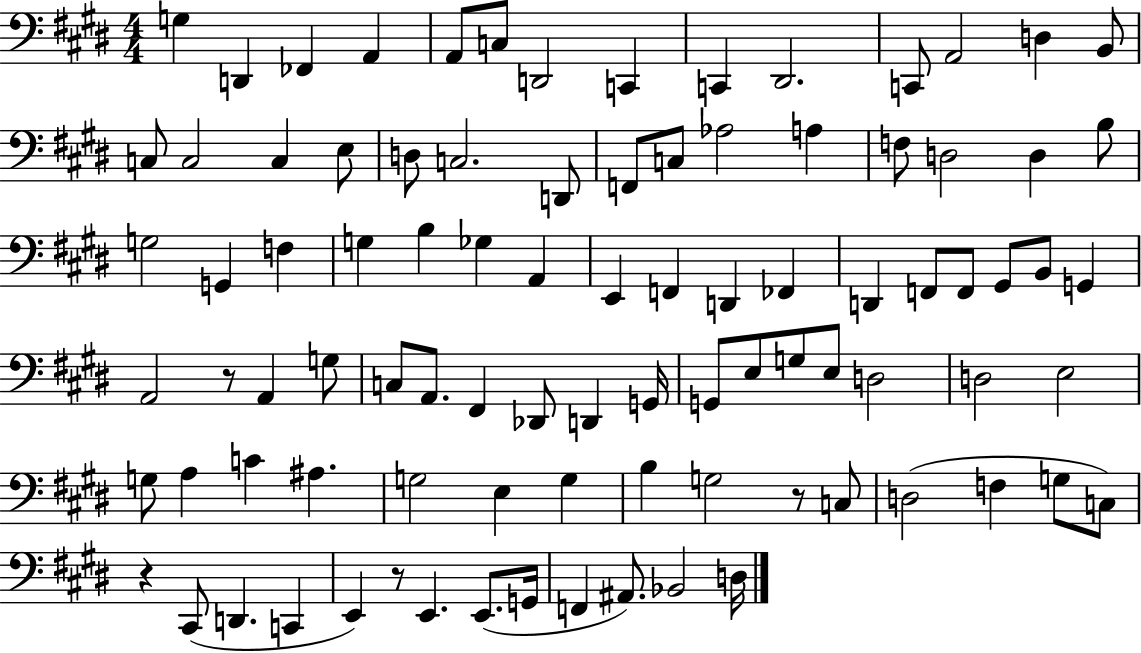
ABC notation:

X:1
T:
M:4/4
L:1/8
K:E clef=bass
=G,2 =D,,2 _F,,2 A,,2 | A,, =C, =D,,4 =C,,2 | =C,,2 D,,6 | =C,, A,,4 =D,2 B,, |
=C, =C,4 =C,2 E, | =D, =C,6 =D,, | =F,, =C, _A,4 =A,2 | =F, =D,4 =D,2 B, |
=G,4 =G,,2 =F,2 | =G,2 B,2 _G,2 A,,2 | E,,2 =F,,2 =D,,2 _F,,2 | =D,,2 =F,, =F,, G,, B,, =G,,2 |
A,,4 z A,,2 =G, | =C, A,,3/2 F,,2 _D,, =D,,2 =G,,/2 | =G,, E, =G, E, =D,4 | =D,4 E,4 |
=G, A,2 =C2 ^A,3 | =G,4 E,2 =G,2 | B,2 =G,4 z =C, | (=D,4 =F,2 =G, =C,) |
z2 (C,, =D,,3 =C,,2 | E,,2) z E,,3 (E,,3/2 =G,,/2 | =F,,2 ^A,,3/2) _B,,4 =D,/2 |]